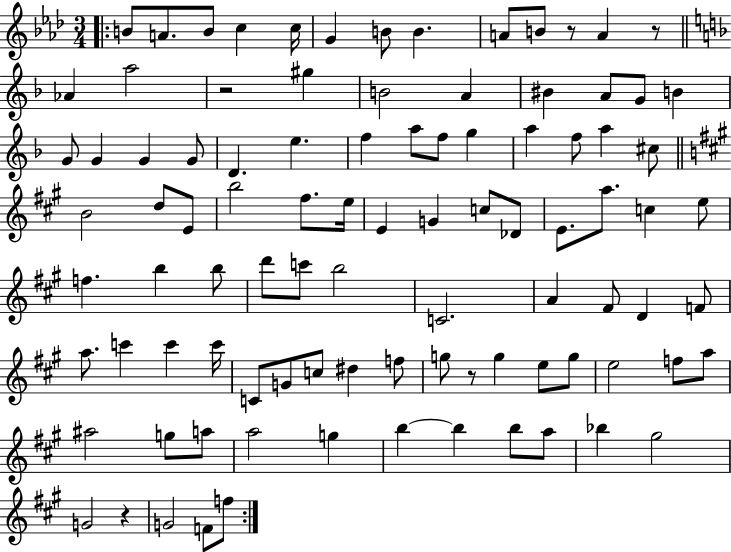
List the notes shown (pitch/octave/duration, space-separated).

B4/e A4/e. B4/e C5/q C5/s G4/q B4/e B4/q. A4/e B4/e R/e A4/q R/e Ab4/q A5/h R/h G#5/q B4/h A4/q B#4/q A4/e G4/e B4/q G4/e G4/q G4/q G4/e D4/q. E5/q. F5/q A5/e F5/e G5/q A5/q F5/e A5/q C#5/e B4/h D5/e E4/e B5/h F#5/e. E5/s E4/q G4/q C5/e Db4/e E4/e. A5/e. C5/q E5/e F5/q. B5/q B5/e D6/e C6/e B5/h C4/h. A4/q F#4/e D4/q F4/e A5/e. C6/q C6/q C6/s C4/e G4/e C5/e D#5/q F5/e G5/e R/e G5/q E5/e G5/e E5/h F5/e A5/e A#5/h G5/e A5/e A5/h G5/q B5/q B5/q B5/e A5/e Bb5/q G#5/h G4/h R/q G4/h F4/e F5/e